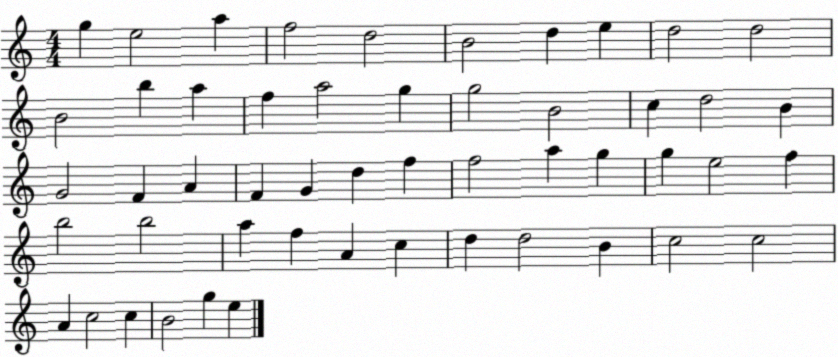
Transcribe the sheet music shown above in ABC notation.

X:1
T:
M:4/4
L:1/8
K:C
g2 e4 a2 | f4 d4 | B4 d2 e2 | d4 d4 |
B4 b2 a2 | f2 a4 g2 | g4 B4 | c2 d4 B2 |
G4 F2 A2 | F2 G2 d2 f2 | f4 a2 g2 | g2 e4 f2 |
b4 b4 | a2 f2 A2 c2 | d2 d4 B2 | c4 c4 |
A2 c4 c2 | B4 g2 e2 |]